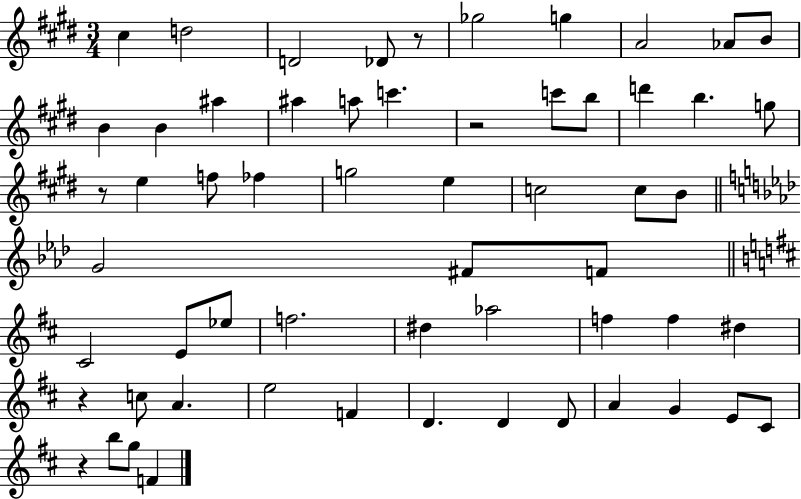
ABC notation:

X:1
T:
M:3/4
L:1/8
K:E
c2 =d4 | =D4 _D z | _g4 =g2 | A4 _A B |
B2 B2 ^a2 | ^a2 =a =c'3 | z4 =c' b | =d'2 b3 =g |
z e2 =f _f2 | =g4 e2 | =c4 =c B ||
K:Ab
G4 ^F =F ||
K:Bm
C4 E _e | =f6 | ^d2 _a4 | =f2 =f2 ^d2 |
z2 =c A3 | e4 =F2 | D3 D2 D | A2 G2 E C |
z2 b g =F2 |]